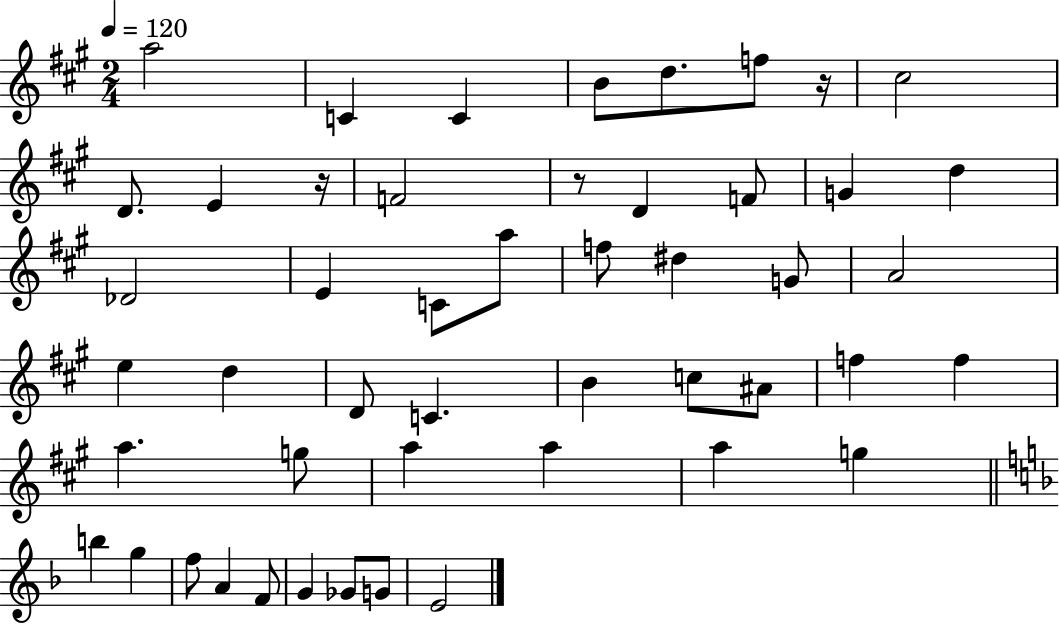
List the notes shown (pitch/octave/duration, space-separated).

A5/h C4/q C4/q B4/e D5/e. F5/e R/s C#5/h D4/e. E4/q R/s F4/h R/e D4/q F4/e G4/q D5/q Db4/h E4/q C4/e A5/e F5/e D#5/q G4/e A4/h E5/q D5/q D4/e C4/q. B4/q C5/e A#4/e F5/q F5/q A5/q. G5/e A5/q A5/q A5/q G5/q B5/q G5/q F5/e A4/q F4/e G4/q Gb4/e G4/e E4/h